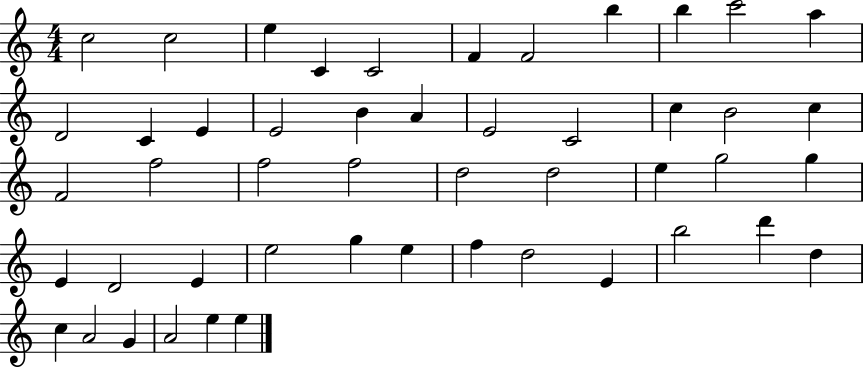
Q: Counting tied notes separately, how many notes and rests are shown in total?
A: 49